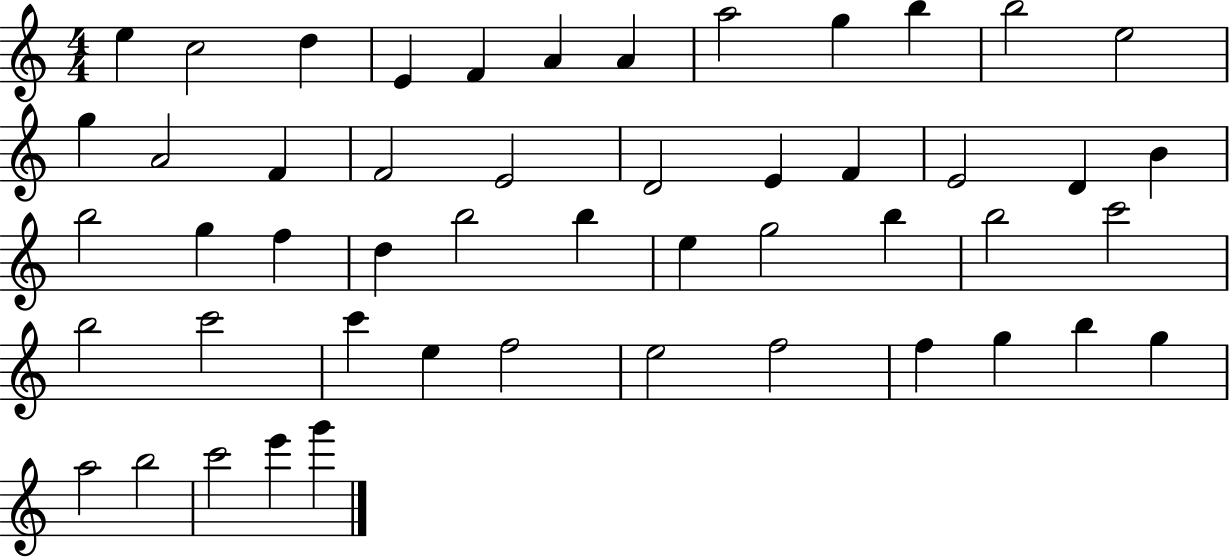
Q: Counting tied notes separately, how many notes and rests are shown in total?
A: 50